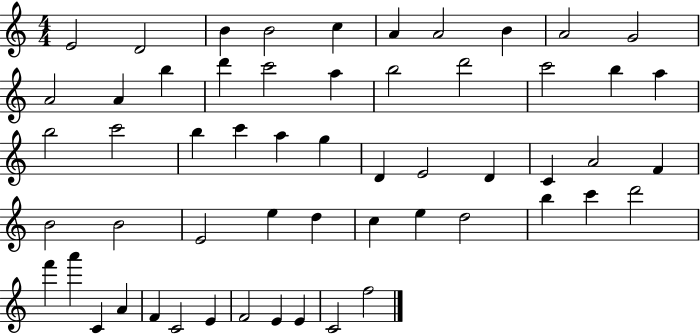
{
  \clef treble
  \numericTimeSignature
  \time 4/4
  \key c \major
  e'2 d'2 | b'4 b'2 c''4 | a'4 a'2 b'4 | a'2 g'2 | \break a'2 a'4 b''4 | d'''4 c'''2 a''4 | b''2 d'''2 | c'''2 b''4 a''4 | \break b''2 c'''2 | b''4 c'''4 a''4 g''4 | d'4 e'2 d'4 | c'4 a'2 f'4 | \break b'2 b'2 | e'2 e''4 d''4 | c''4 e''4 d''2 | b''4 c'''4 d'''2 | \break f'''4 a'''4 c'4 a'4 | f'4 c'2 e'4 | f'2 e'4 e'4 | c'2 f''2 | \break \bar "|."
}